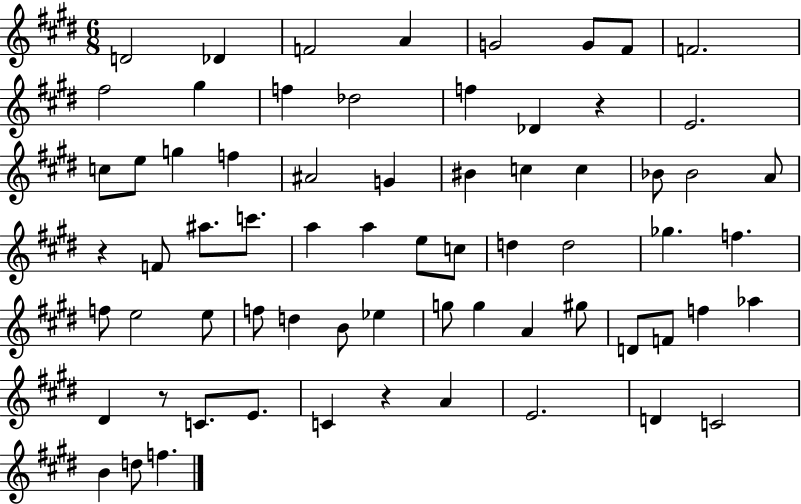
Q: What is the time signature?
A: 6/8